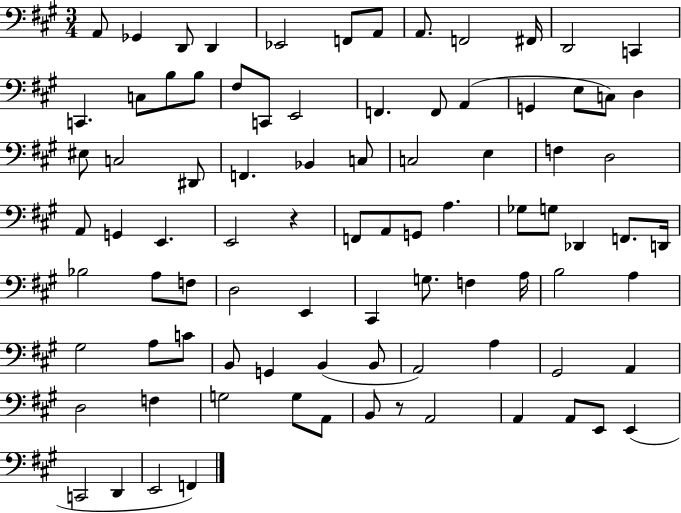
{
  \clef bass
  \numericTimeSignature
  \time 3/4
  \key a \major
  a,8 ges,4 d,8 d,4 | ees,2 f,8 a,8 | a,8. f,2 fis,16 | d,2 c,4 | \break c,4. c8 b8 b8 | fis8 c,8 e,2 | f,4. f,8 a,4( | g,4 e8 c8) d4 | \break eis8 c2 dis,8 | f,4. bes,4 c8 | c2 e4 | f4 d2 | \break a,8 g,4 e,4. | e,2 r4 | f,8 a,8 g,8 a4. | ges8 g8 des,4 f,8. d,16 | \break bes2 a8 f8 | d2 e,4 | cis,4 g8. f4 a16 | b2 a4 | \break gis2 a8 c'8 | b,8 g,4 b,4( b,8 | a,2) a4 | gis,2 a,4 | \break d2 f4 | g2 g8 a,8 | b,8 r8 a,2 | a,4 a,8 e,8 e,4( | \break c,2 d,4 | e,2 f,4) | \bar "|."
}